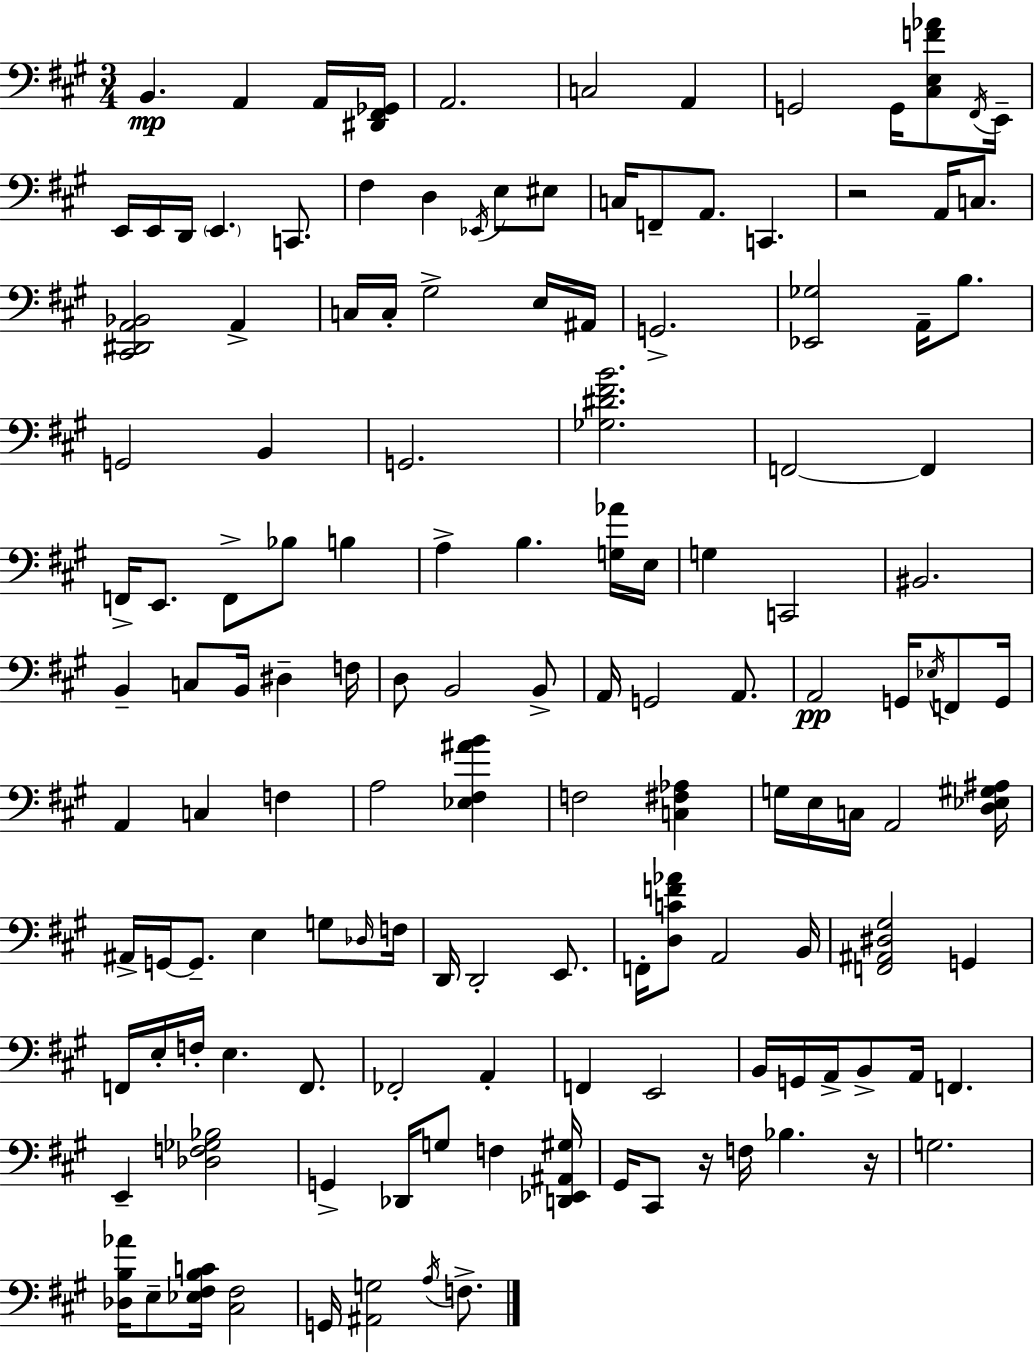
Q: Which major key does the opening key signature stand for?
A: A major